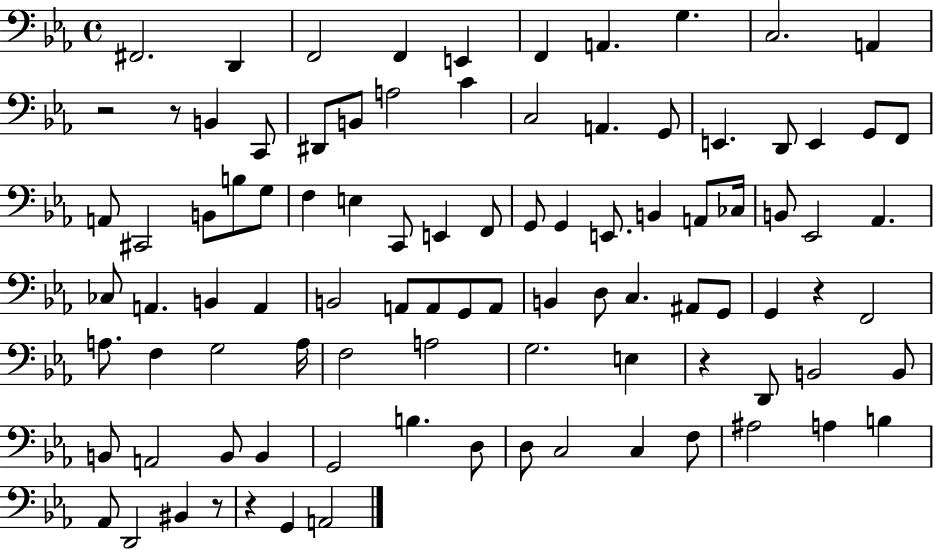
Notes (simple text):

F#2/h. D2/q F2/h F2/q E2/q F2/q A2/q. G3/q. C3/h. A2/q R/h R/e B2/q C2/e D#2/e B2/e A3/h C4/q C3/h A2/q. G2/e E2/q. D2/e E2/q G2/e F2/e A2/e C#2/h B2/e B3/e G3/e F3/q E3/q C2/e E2/q F2/e G2/e G2/q E2/e. B2/q A2/e Cb3/s B2/e Eb2/h Ab2/q. Cb3/e A2/q. B2/q A2/q B2/h A2/e A2/e G2/e A2/e B2/q D3/e C3/q. A#2/e G2/e G2/q R/q F2/h A3/e. F3/q G3/h A3/s F3/h A3/h G3/h. E3/q R/q D2/e B2/h B2/e B2/e A2/h B2/e B2/q G2/h B3/q. D3/e D3/e C3/h C3/q F3/e A#3/h A3/q B3/q Ab2/e D2/h B#2/q R/e R/q G2/q A2/h